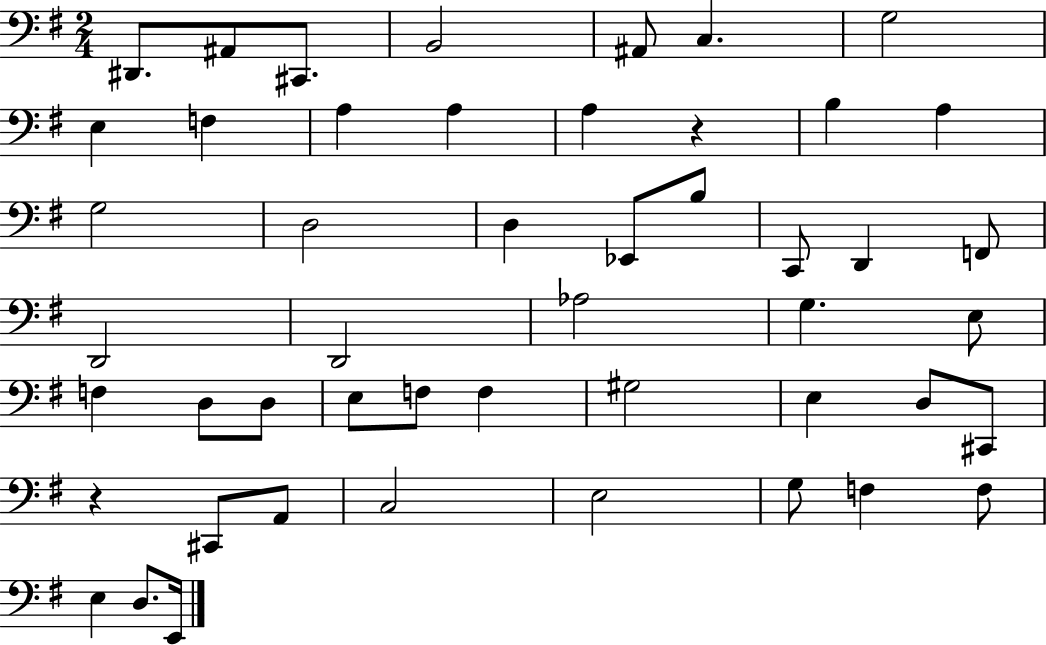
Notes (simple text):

D#2/e. A#2/e C#2/e. B2/h A#2/e C3/q. G3/h E3/q F3/q A3/q A3/q A3/q R/q B3/q A3/q G3/h D3/h D3/q Eb2/e B3/e C2/e D2/q F2/e D2/h D2/h Ab3/h G3/q. E3/e F3/q D3/e D3/e E3/e F3/e F3/q G#3/h E3/q D3/e C#2/e R/q C#2/e A2/e C3/h E3/h G3/e F3/q F3/e E3/q D3/e. E2/s